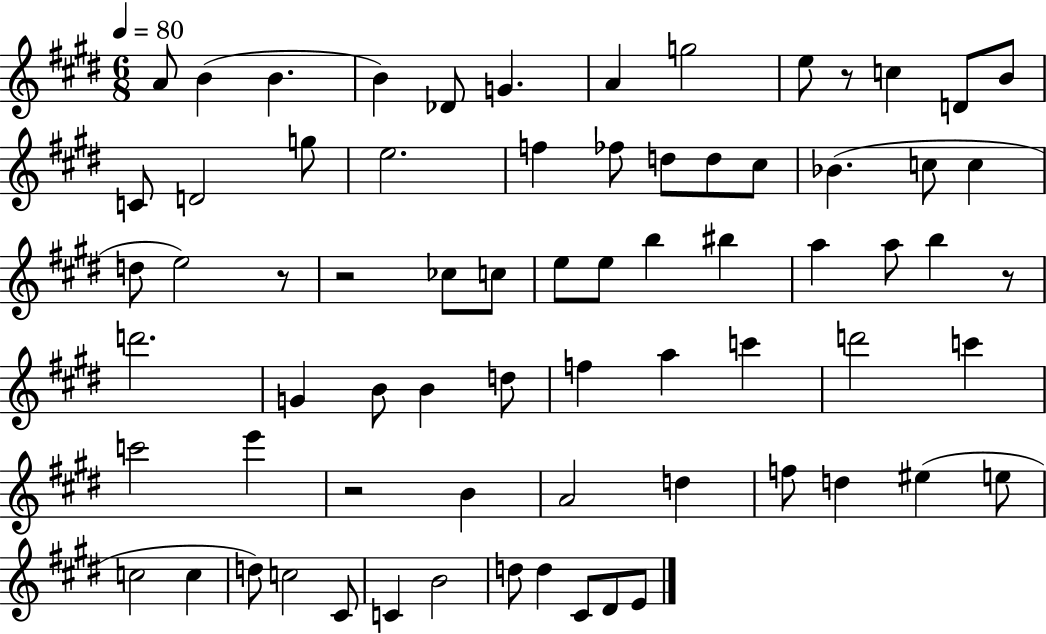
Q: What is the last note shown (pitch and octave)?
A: E4